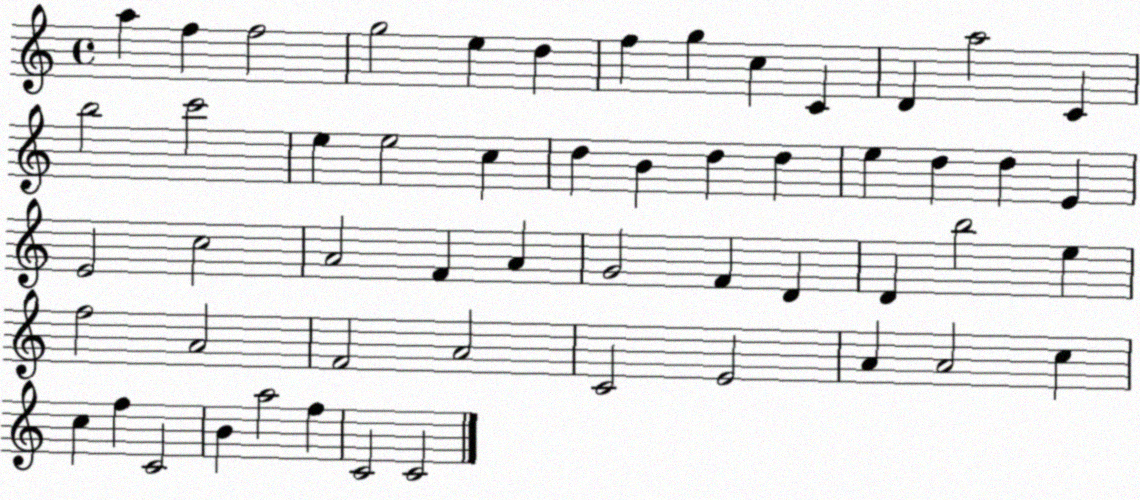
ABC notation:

X:1
T:
M:C
L:1/8
K:C
a2 f2 f4 | g4 e2 d2 | f2 g2 c2 C2 | D2 a4 C2 |
b4 c'4 | e2 e4 c2 | d2 B2 d2 d2 | e2 d2 d2 E2 |
E4 c4 | A4 F2 A2 | G4 F2 D2 | D2 b4 e2 |
f4 A4 | F4 A4 | C4 E4 | A2 A4 c2 |
c2 f2 C4 | B2 a4 f2 | C4 C4 |]